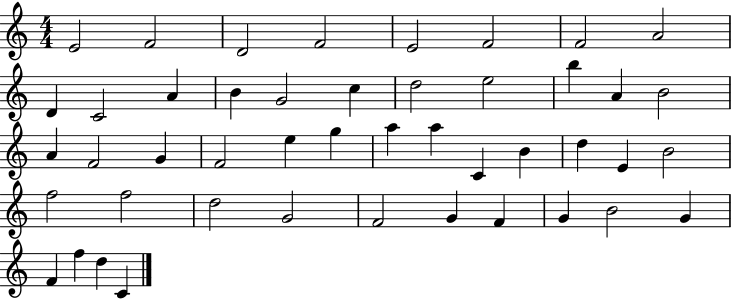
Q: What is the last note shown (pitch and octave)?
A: C4